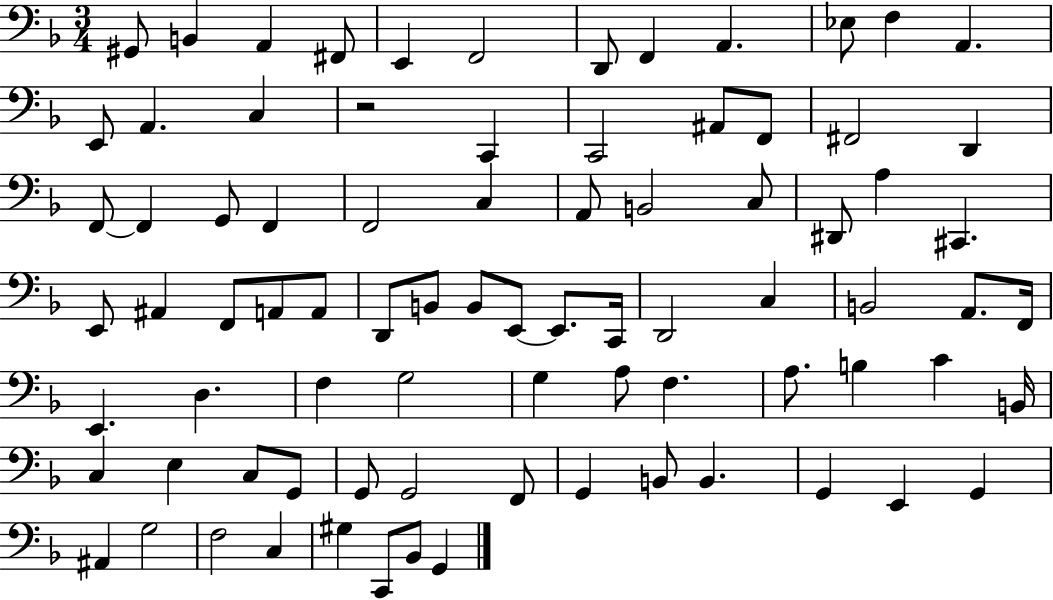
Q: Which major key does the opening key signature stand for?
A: F major